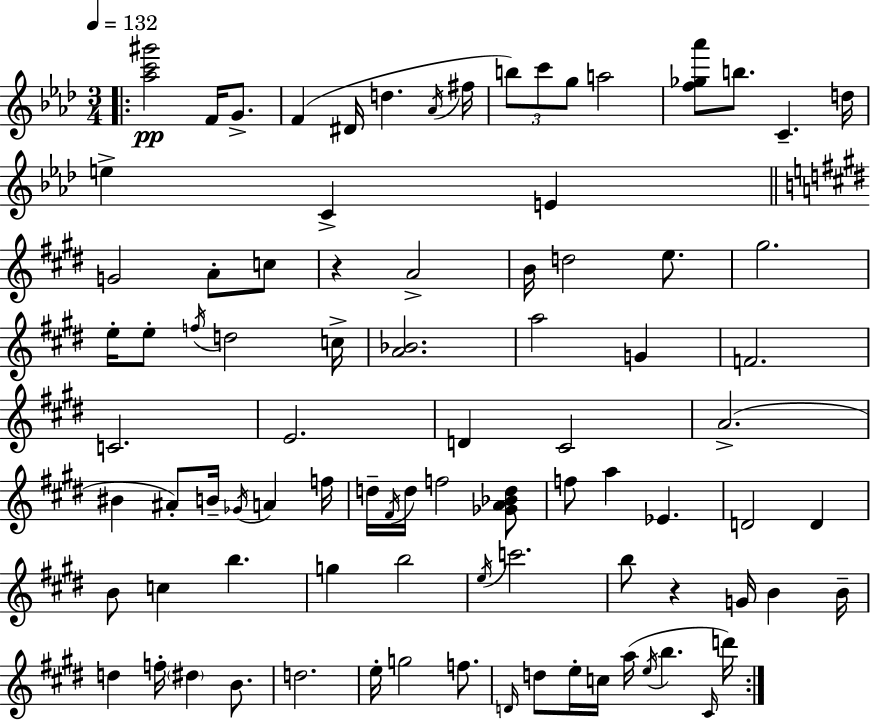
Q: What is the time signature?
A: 3/4